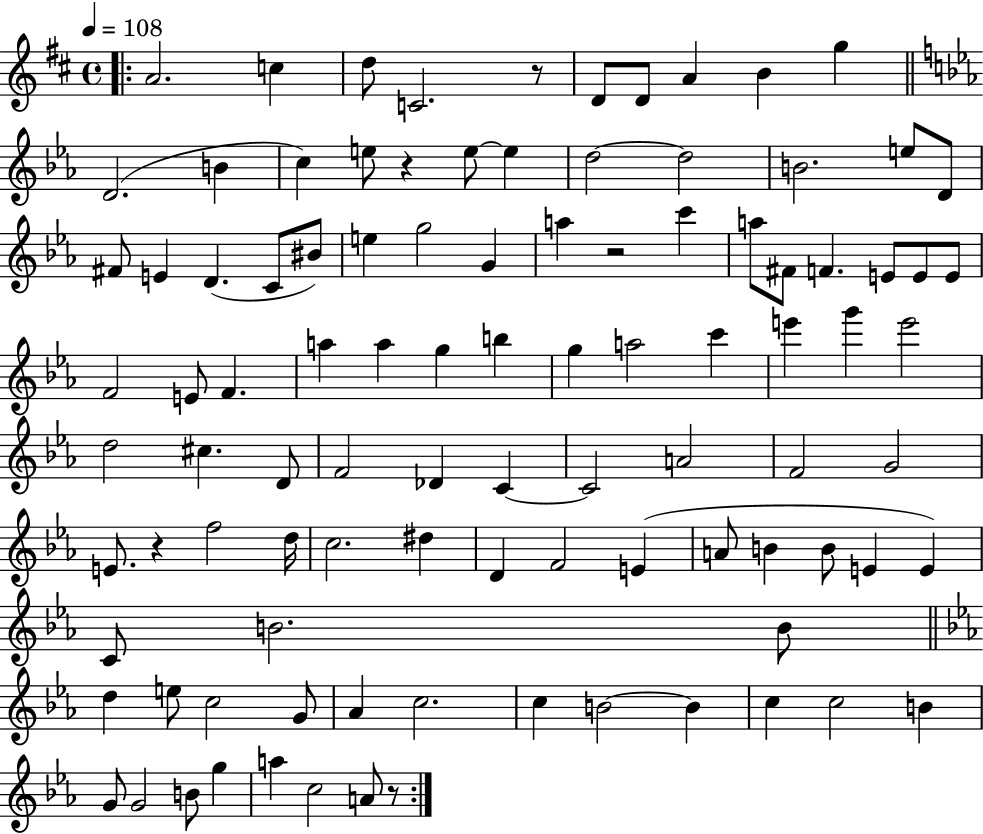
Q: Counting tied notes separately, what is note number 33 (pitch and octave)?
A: F4